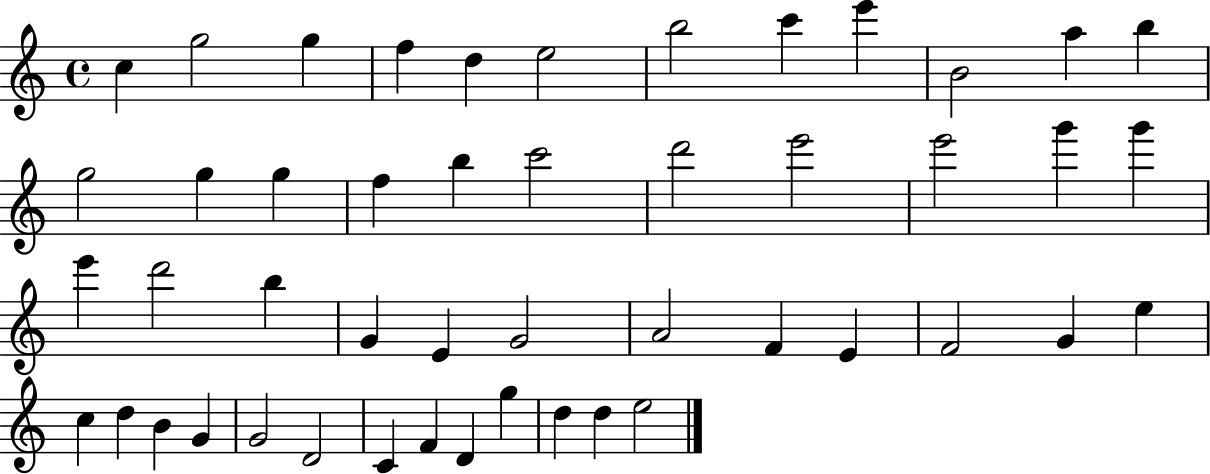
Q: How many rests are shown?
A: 0